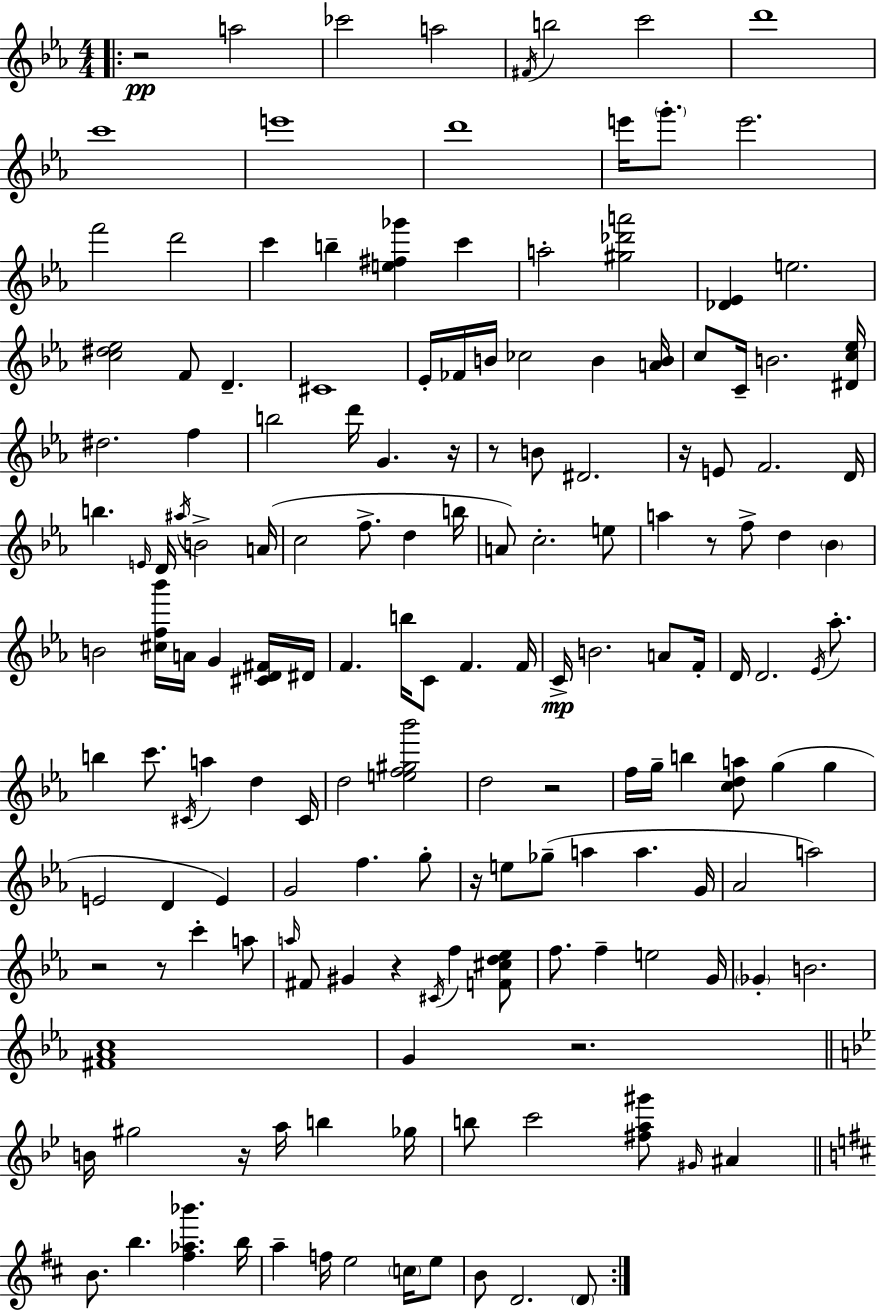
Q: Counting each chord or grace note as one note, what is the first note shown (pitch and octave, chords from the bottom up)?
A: A5